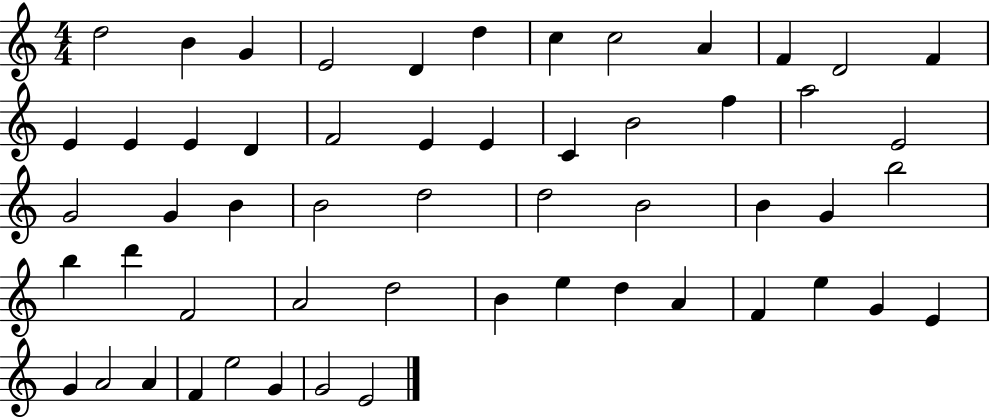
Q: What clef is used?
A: treble